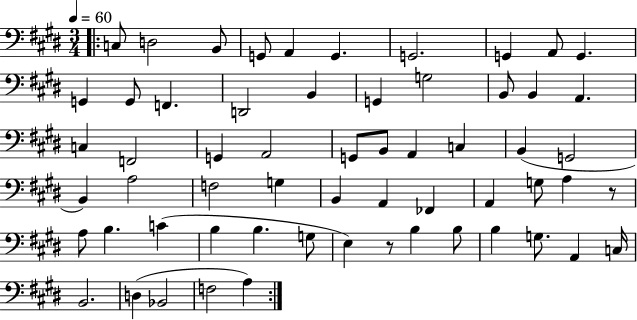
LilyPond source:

{
  \clef bass
  \numericTimeSignature
  \time 3/4
  \key e \major
  \tempo 4 = 60
  \repeat volta 2 { \bar ".|:" c8 d2 b,8 | g,8 a,4 g,4. | g,2. | g,4 a,8 g,4. | \break g,4 g,8 f,4. | d,2 b,4 | g,4 g2 | b,8 b,4 a,4. | \break c4 f,2 | g,4 a,2 | g,8 b,8 a,4 c4 | b,4( g,2 | \break b,4) a2 | f2 g4 | b,4 a,4 fes,4 | a,4 g8 a4 r8 | \break a8 b4. c'4( | b4 b4. g8 | e4) r8 b4 b8 | b4 g8. a,4 c16 | \break b,2. | d4( bes,2 | f2 a4) | }
}